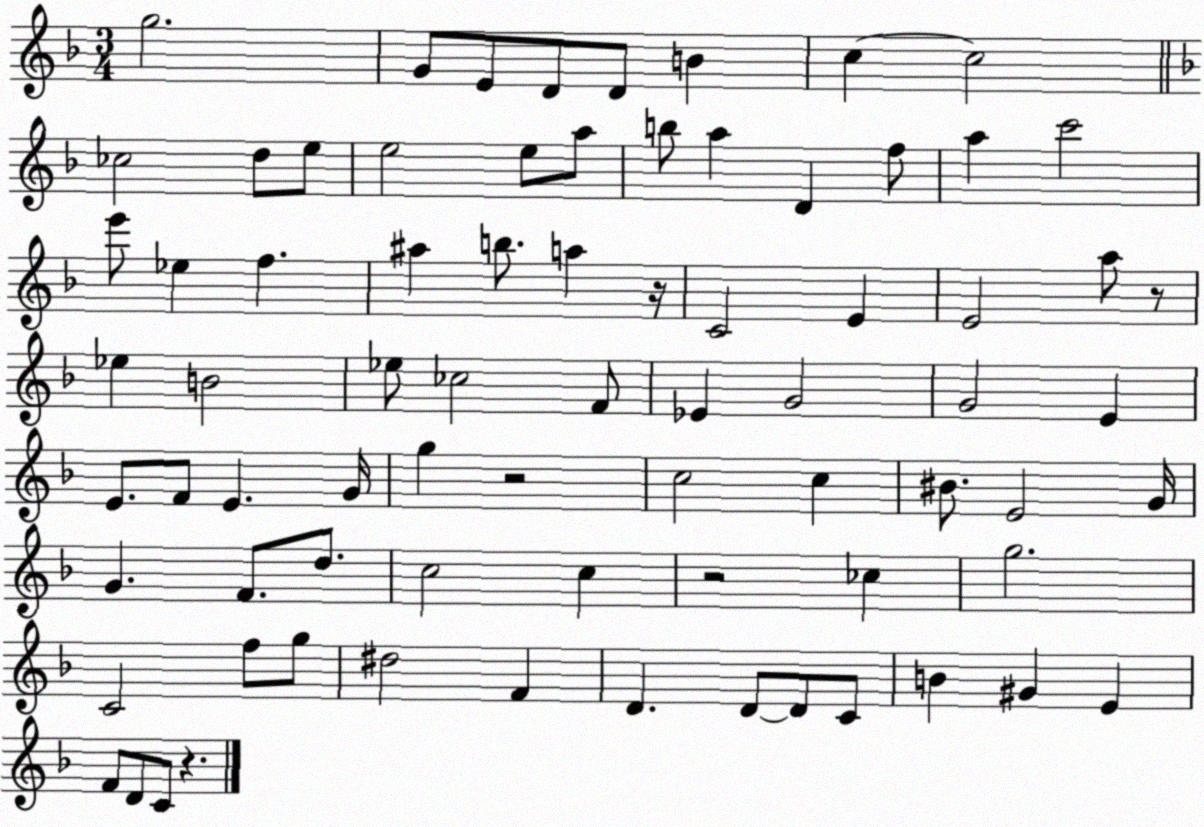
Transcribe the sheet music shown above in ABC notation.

X:1
T:
M:3/4
L:1/8
K:F
g6 | G E D D =B2 | c2- c4 ||
K:Dm
_c4 d e | e4 e a | =b a2 D2 f | a2 c'4 |
e' _e2 f3 | ^a2 =b3/2 =a2 z/2 | C4 E2 | E4 a z |
_e2 =B4 | _e _c4 F | _E2 G4 | G4 E2 |
E3/2 F E3 G/2 | g2 z4 | c4 c2 | ^B3/2 E4 G/2 |
G3 F3/2 d3/2 | c4 c2 | z4 _c2 | g6 |
C4 f g | ^d4 F2 | D3 D- D C | =B2 ^G2 E2 |
F D C z3 |]